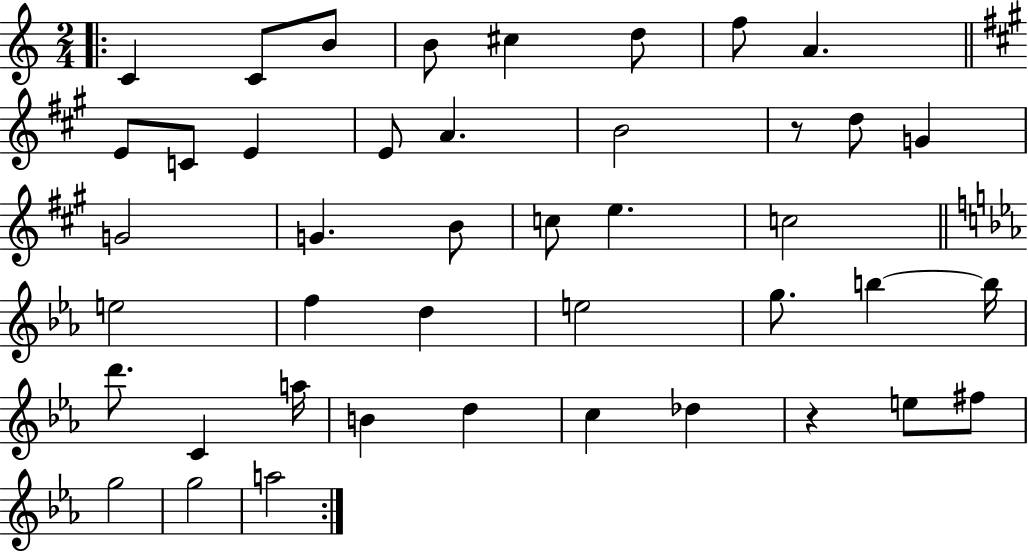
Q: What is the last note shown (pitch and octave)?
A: A5